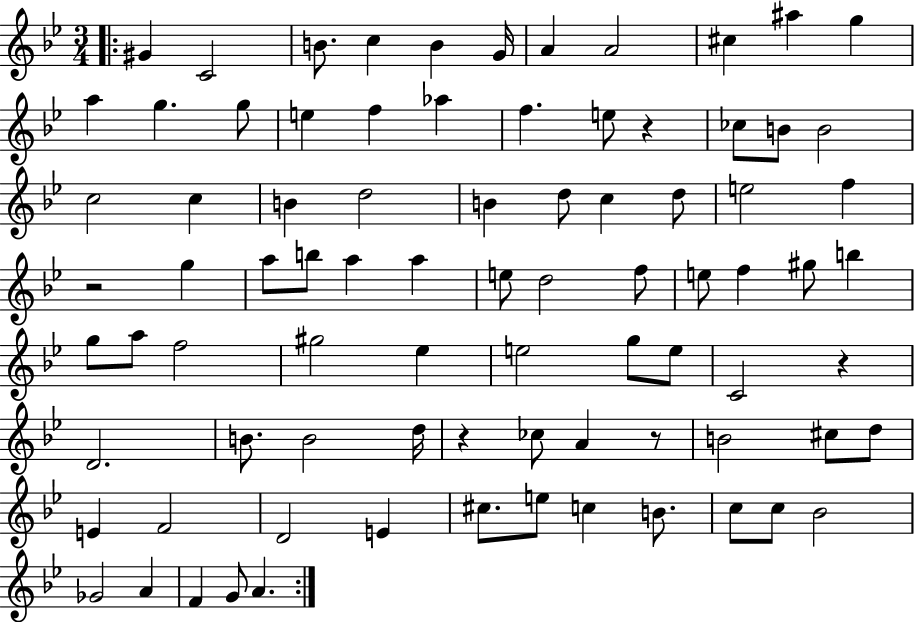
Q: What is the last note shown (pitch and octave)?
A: A4